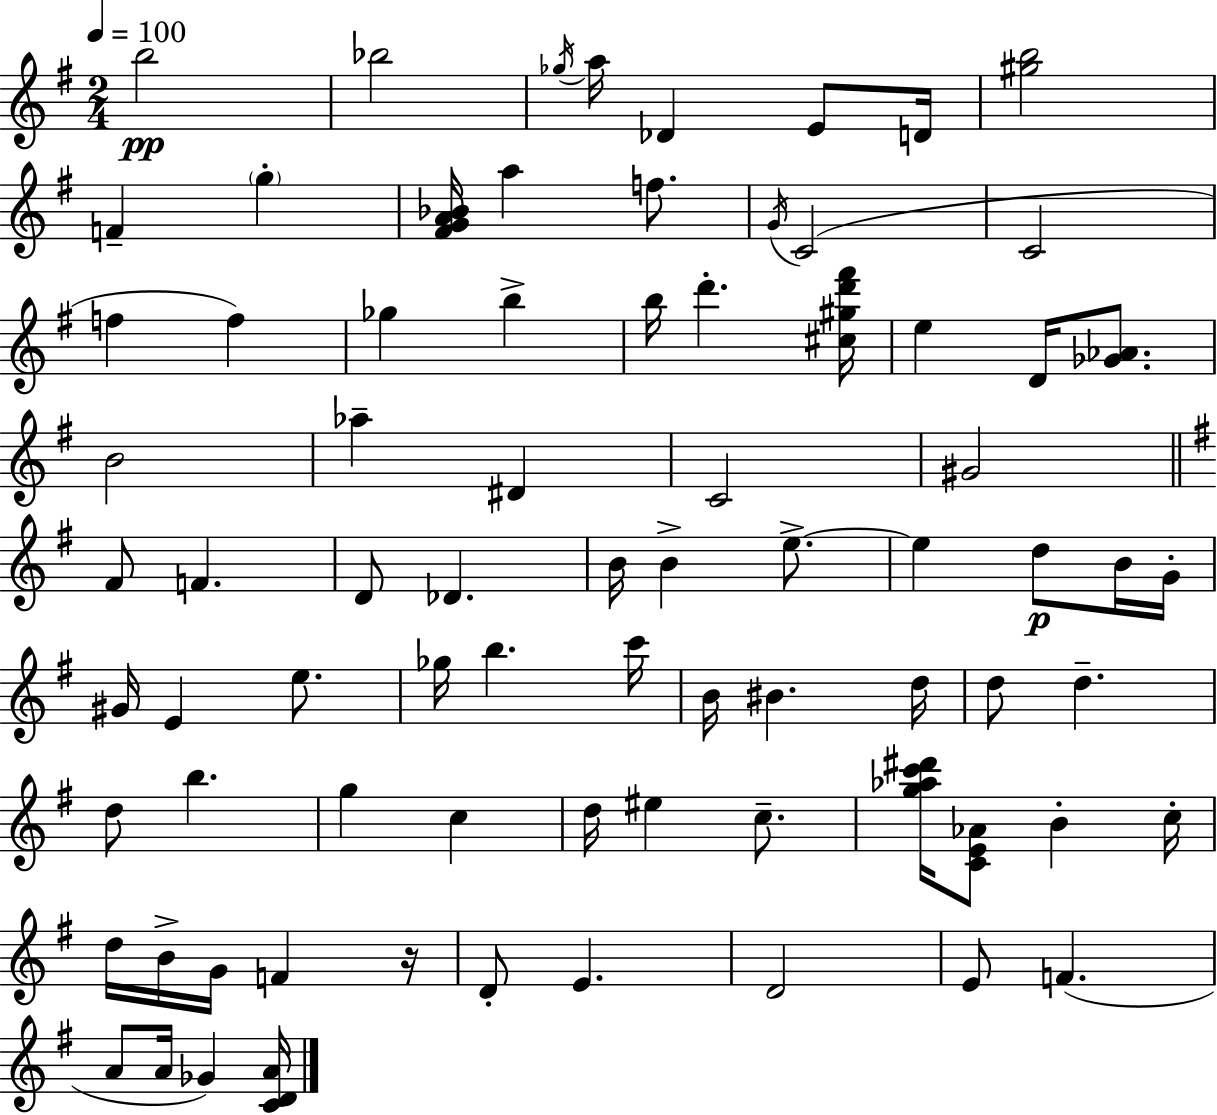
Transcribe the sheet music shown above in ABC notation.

X:1
T:
M:2/4
L:1/8
Q:1/4=100
K:G
!pp!b4 | _b4 | {/_g/2} a/2 _D2 E =D/2 | [^gb]4 |
!tenuto!=F2 .g2 | [FGA_B]/2 a2 =f3/2 | {/G/2} (C4 | C4 |
=f2 =f2) | _g2 !accent!b2 | b/2 .d'3 [^c^gd'f']/2 | e2 D/2 [_G_A]3/2 |
B4 | !tenuto!_a2 ^D2 | C4 | ^G4 ||
K:G
F =F3 | D _D3 | B/2 !accent!B2 !accent!e3/2- | e2 !p!d B/2 .G/2 |
^G/2 E2 e3/2 | _g/2 b3 c'/2 | B/2 ^B3 d/2 | d !tenuto!d3 |
d b3 | g2 c2 | d/2 ^e2 !tenuto!c3/2 | [g_ac'^d']/2 [CE_A] .B2 .c/2 |
d/2 !accent!B/2 G/2 =F2 z/2 | .D E3 | D4 | E (=F3 |
A A/2 _G2) [CDA]/2 |]